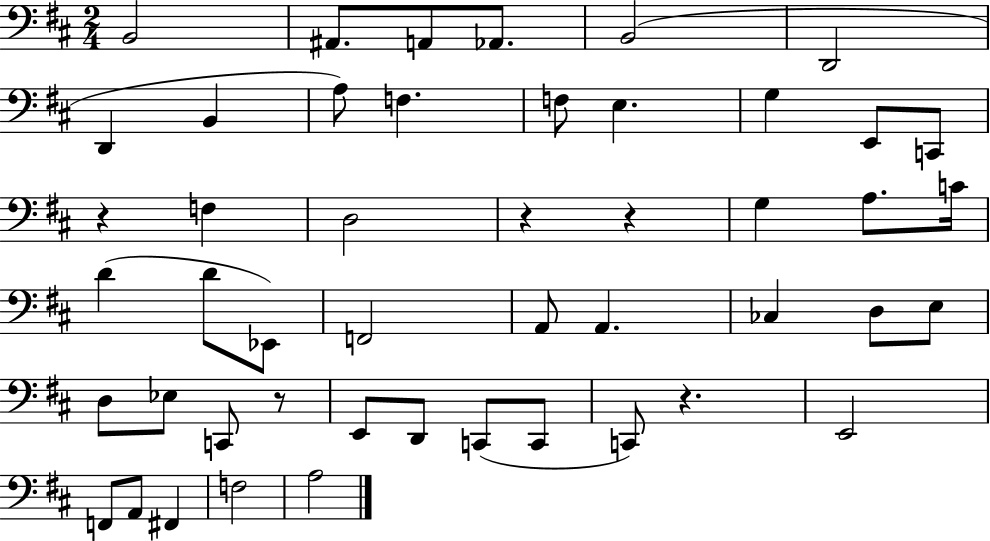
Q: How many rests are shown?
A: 5